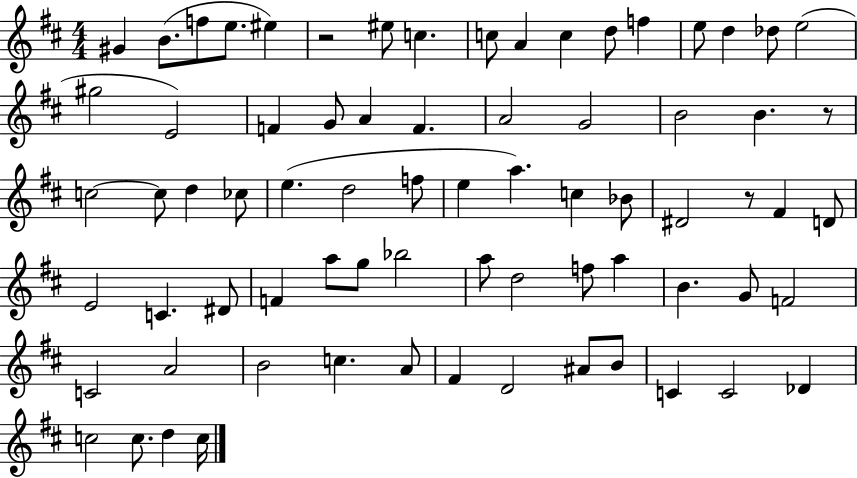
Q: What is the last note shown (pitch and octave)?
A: C5